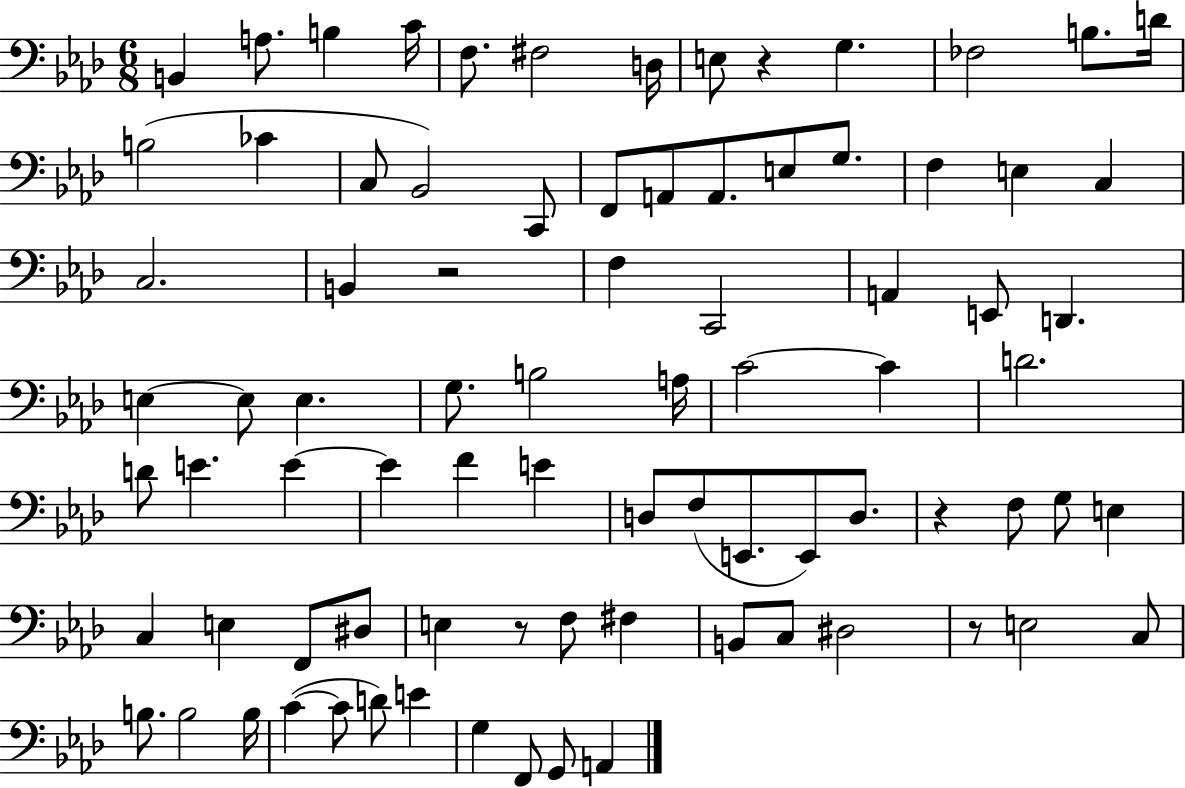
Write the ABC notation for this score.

X:1
T:
M:6/8
L:1/8
K:Ab clef=bass
=B,,2 =A,3/2 =B,2 C/2 | F,3/2 ^F,4 =D,/2 | =E, z2 G,3 | _F,4 =B,3/2 =D/2 |
(=B,4 _C2 | C, B,,4) C,, | F,, =A,, =A,,3/2 =E, G,3/2 | F,2 =E,2 C,2 |
C,6 | =B,,2 z4 | F,2 C,,4 | =A,,2 =E,, =D,,3 |
=E,2- =E, =E,3 | G,3/2 =B,4 =A,/2 | C4- C2 | =D6 |
=D =E3 =E2- | =E2 F2 =E2 | =D, (F, =E,,3/2 =E,,) =D,3/2 | z2 F, G, =E,2 |
C,2 =E,2 F,, ^D, | =E,2 z F, ^F,2 | =B,, C, ^D,4 | z =E,4 C, |
=B,3/2 =B,4 =B,/2 | (C2- C =D) =E2 | G,2 F,, G,, =A,,2 |]